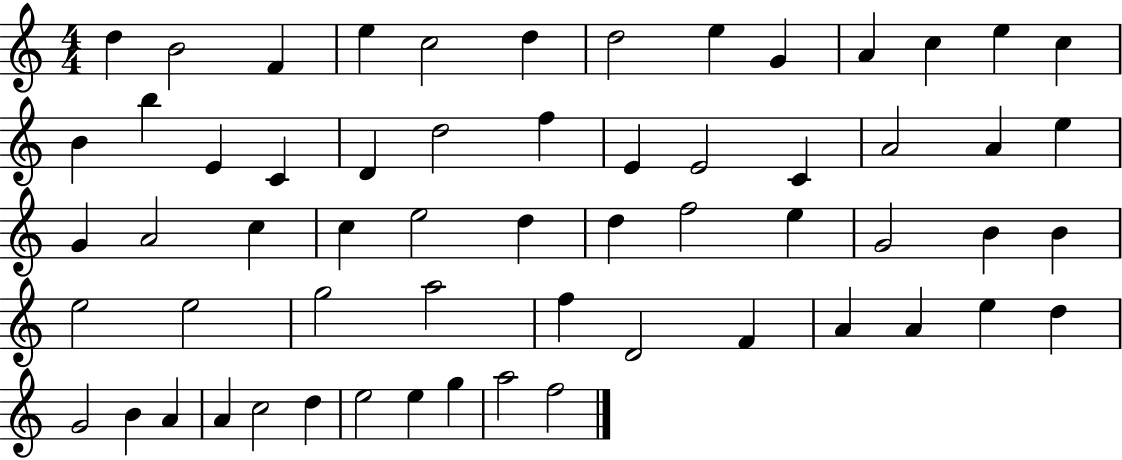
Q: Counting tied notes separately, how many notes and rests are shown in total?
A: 60